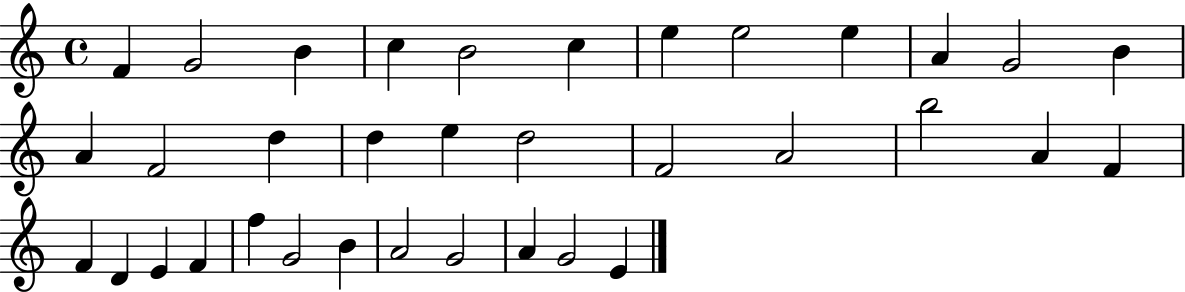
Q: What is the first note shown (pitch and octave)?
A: F4